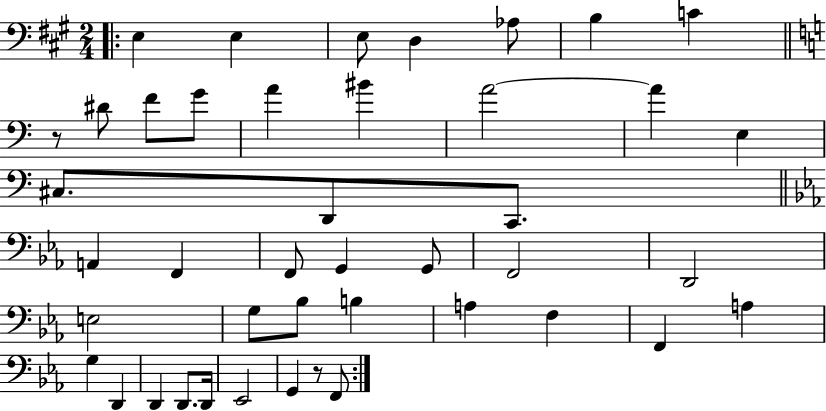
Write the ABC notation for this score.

X:1
T:
M:2/4
L:1/8
K:A clef=bass
|: E,2 E,2 | E, D,2 _A, | B,2 =C2 ||
K:C clef=bass
z ^D F G | A2 ^B2 | A4- | A2 E,2 |
^C,3/2 D,, =C,,3/2 ||
K:Eb clef=bass
=A,,2 F,,2 | F,, G,,2 G,, | F,,4 | D,,4 |
=E,4 | G, B, =B,2 | =A,2 F,2 | F,,2 =A,2 |
G,2 D,,2 | D,,2 D,,3/2 D,,/2 | E,,4 | G,,2 z F,, :|